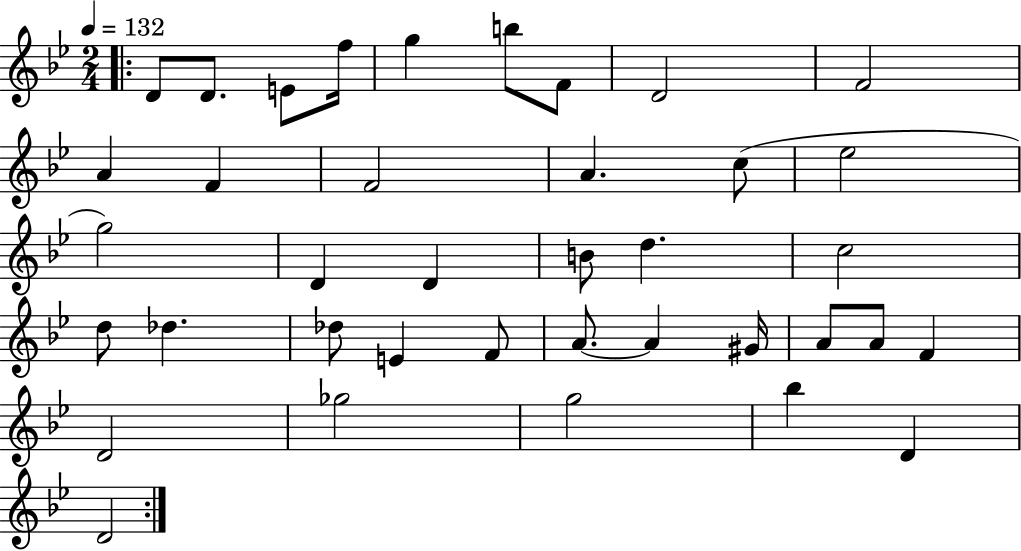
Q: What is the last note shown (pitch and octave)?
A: D4